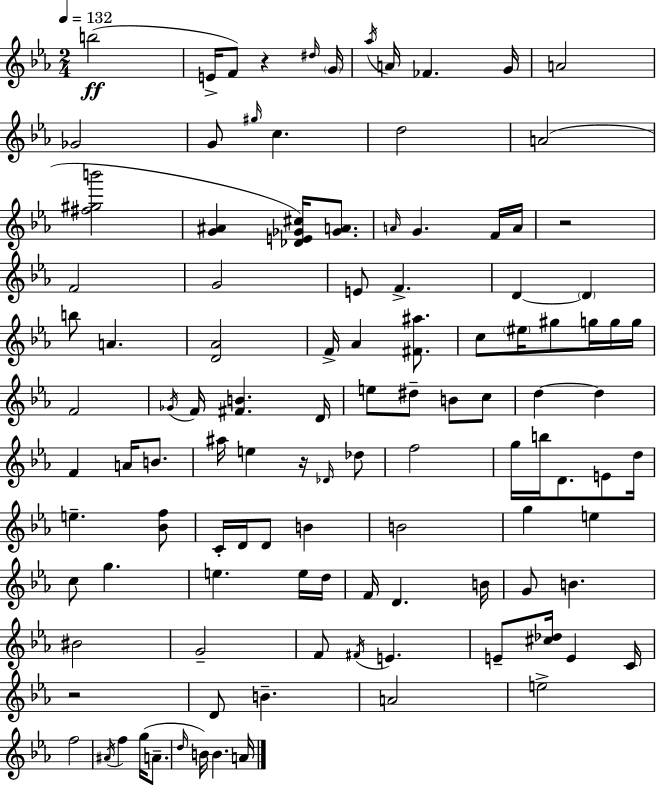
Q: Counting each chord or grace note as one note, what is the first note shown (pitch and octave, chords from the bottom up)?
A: B5